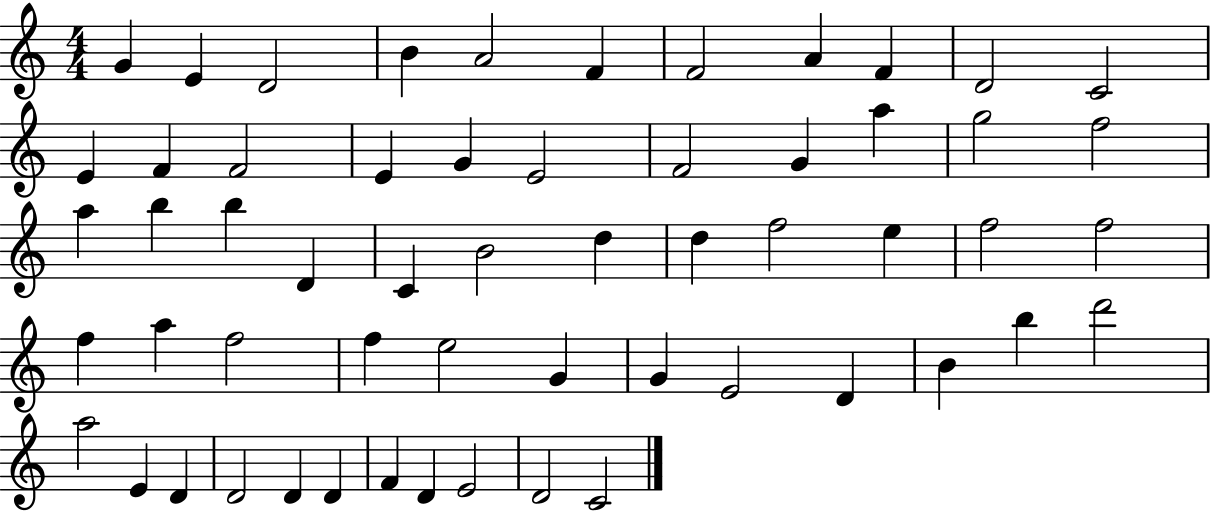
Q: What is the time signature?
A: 4/4